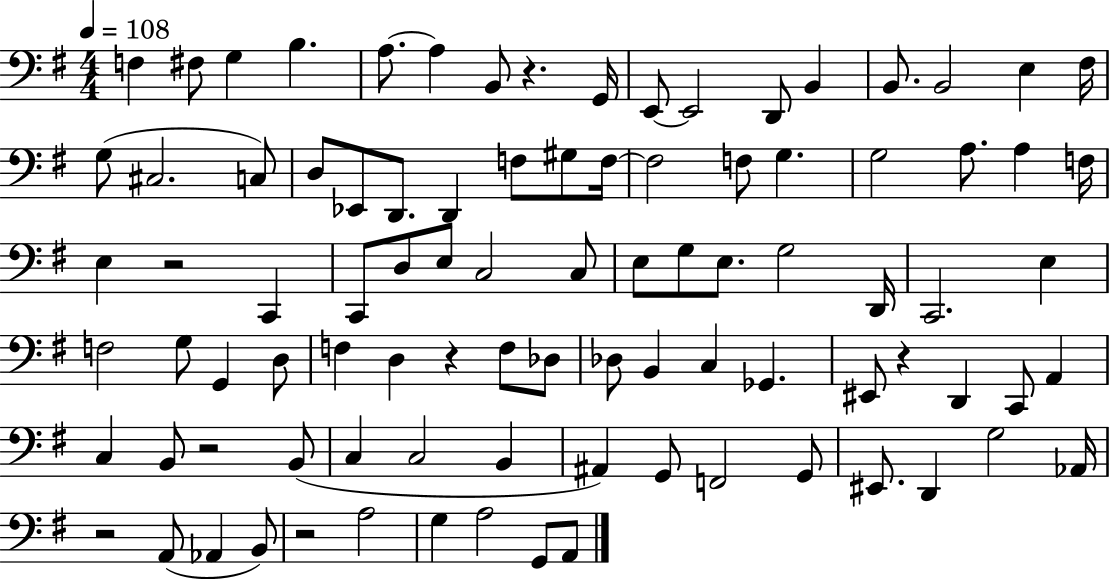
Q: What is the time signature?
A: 4/4